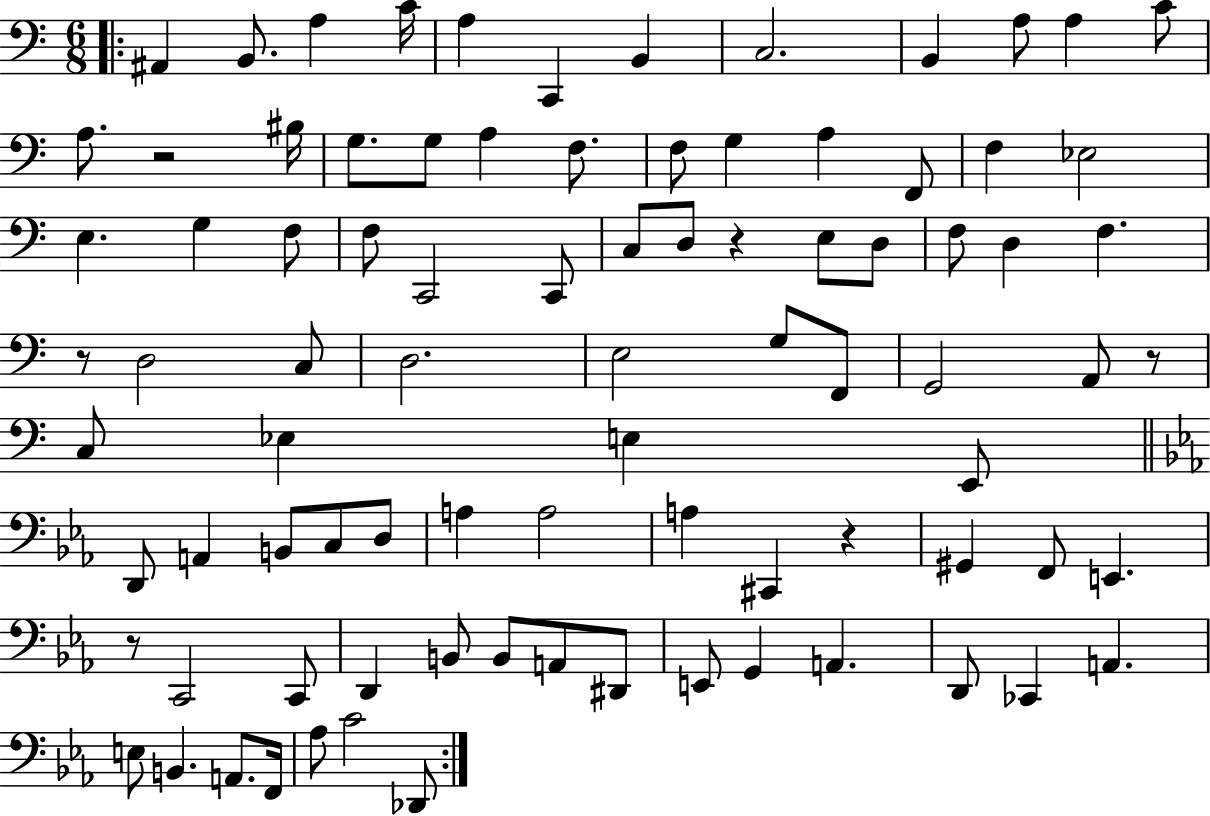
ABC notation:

X:1
T:
M:6/8
L:1/8
K:C clef=bass
|: ^A,,2 B,,3/2 =A,2 C/2 | A,2 C,,2 B,,2 | C,6 | B,,2 A, A,2 C |
A,3/2 z4 ^B,/2 | G,3/2 G, A,2 F,3/2 | F, G,2 A,2 F,, | F,2 _E,4 |
E,3 G,2 F, | F, C,,4 C,, | C, D, z2 E, D, | F, D,2 F,3 |
z D,4 C, | D,6 | E,4 G, F,, | G,,4 A,, z |
C, _E,2 =E,2 =E,, ||
K:Eb clef=bass
D,, =A,,2 =B,, C, D, | =A,2 =A,4 | =A,2 ^C,,2 z2 | ^G,,2 F,, =E,,3 |
z C,,4 C,, | D,,2 =B,, =B,, =A,, ^D,, | =E,, G,,2 =A,,3 | D,, _C,,2 =A,,3 |
=E, =B,,3 =A,,3/2 F,,/2 | A, C4 _D,, :|